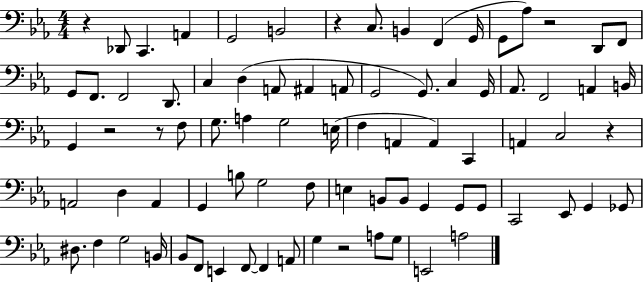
{
  \clef bass
  \numericTimeSignature
  \time 4/4
  \key ees \major
  r4 des,8 c,4. a,4 | g,2 b,2 | r4 c8. b,4 f,4( g,16 | g,8 aes8) r2 d,8 f,8 | \break g,8 f,8. f,2 d,8. | c4 d4( a,8 ais,4 a,8 | g,2 g,8.) c4 g,16 | aes,8. f,2 a,4 b,16 | \break g,4 r2 r8 f8 | g8. a4 g2 e16( | f4 a,4 a,4) c,4 | a,4 c2 r4 | \break a,2 d4 a,4 | g,4 b8 g2 f8 | e4 b,8 b,8 g,4 g,8 g,8 | c,2 ees,8 g,4 ges,8 | \break dis8. f4 g2 b,16 | bes,8 f,8 e,4 f,8~ f,4 a,8 | g4 r2 a8 g8 | e,2 a2 | \break \bar "|."
}